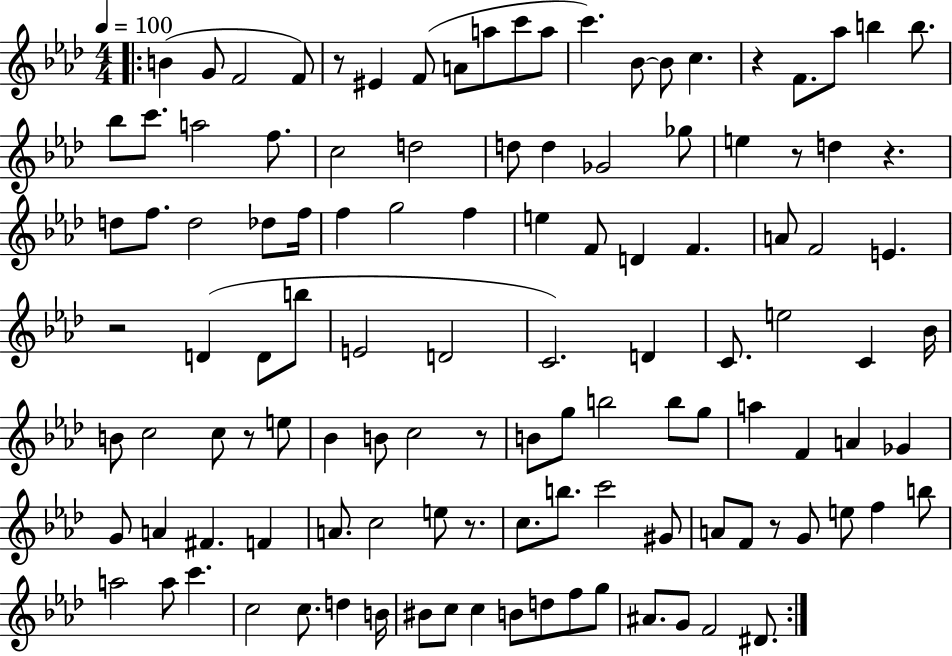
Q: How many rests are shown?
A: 9